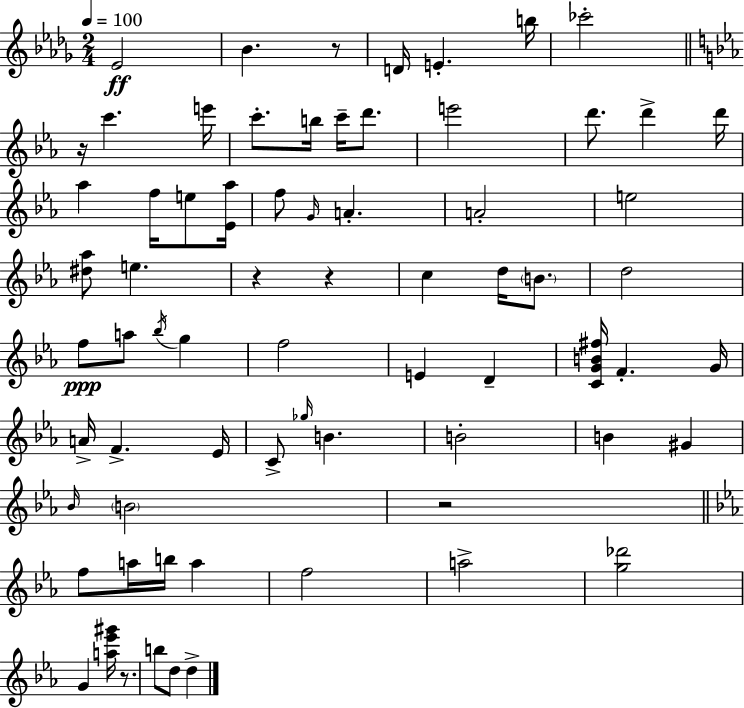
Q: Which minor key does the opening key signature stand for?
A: Bb minor